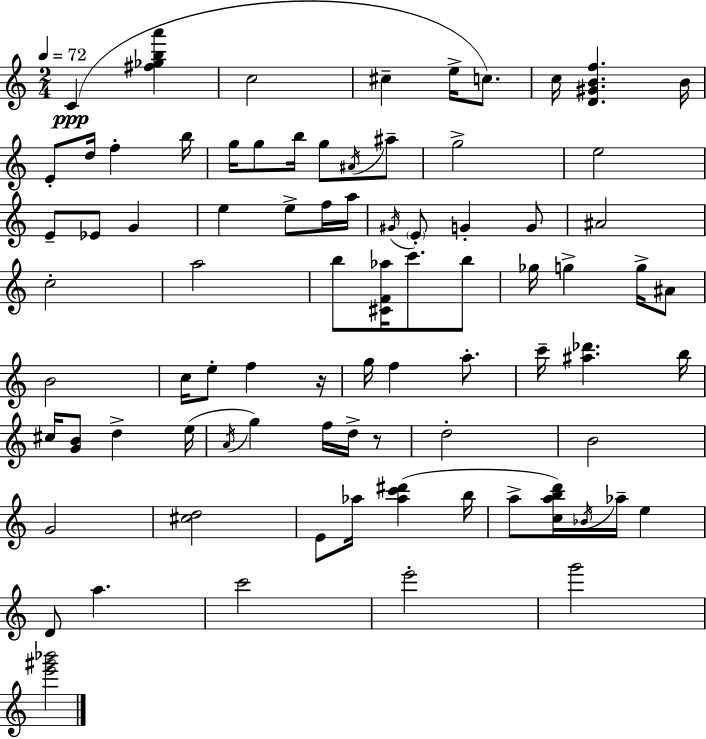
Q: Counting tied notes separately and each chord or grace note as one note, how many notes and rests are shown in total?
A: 82